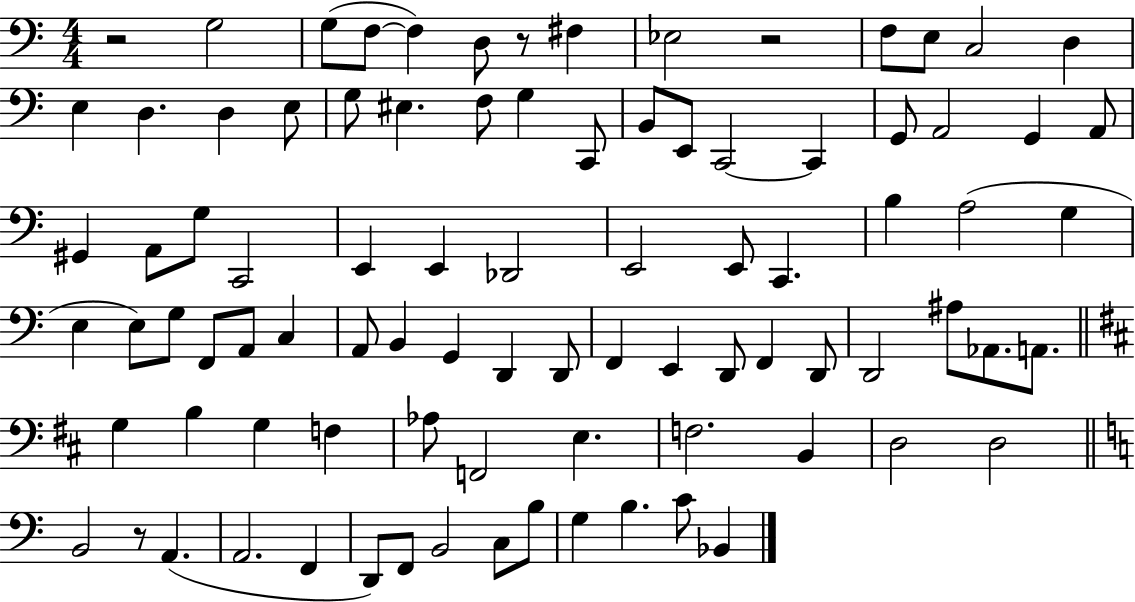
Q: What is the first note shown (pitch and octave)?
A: G3